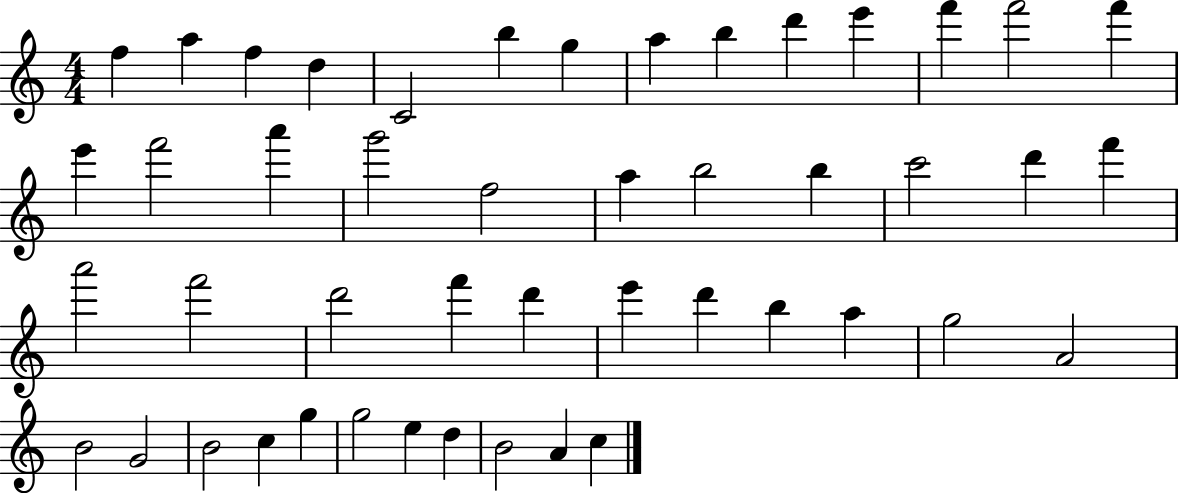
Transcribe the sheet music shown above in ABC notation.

X:1
T:
M:4/4
L:1/8
K:C
f2 a2 f2 d2 | C4 b2 g2 | a2 b2 d'2 e'2 | f'2 f'4 f'2 |
e'2 f'4 a'2 | g'4 f4 | a2 b4 b2 | c'4 d'2 f'2 |
a'4 f'4 | d'4 f'2 d'2 | e'2 d'2 b2 a2 | g4 A4 |
B4 G4 | B4 c2 g2 | g4 e2 d2 | B4 A2 c2 |]